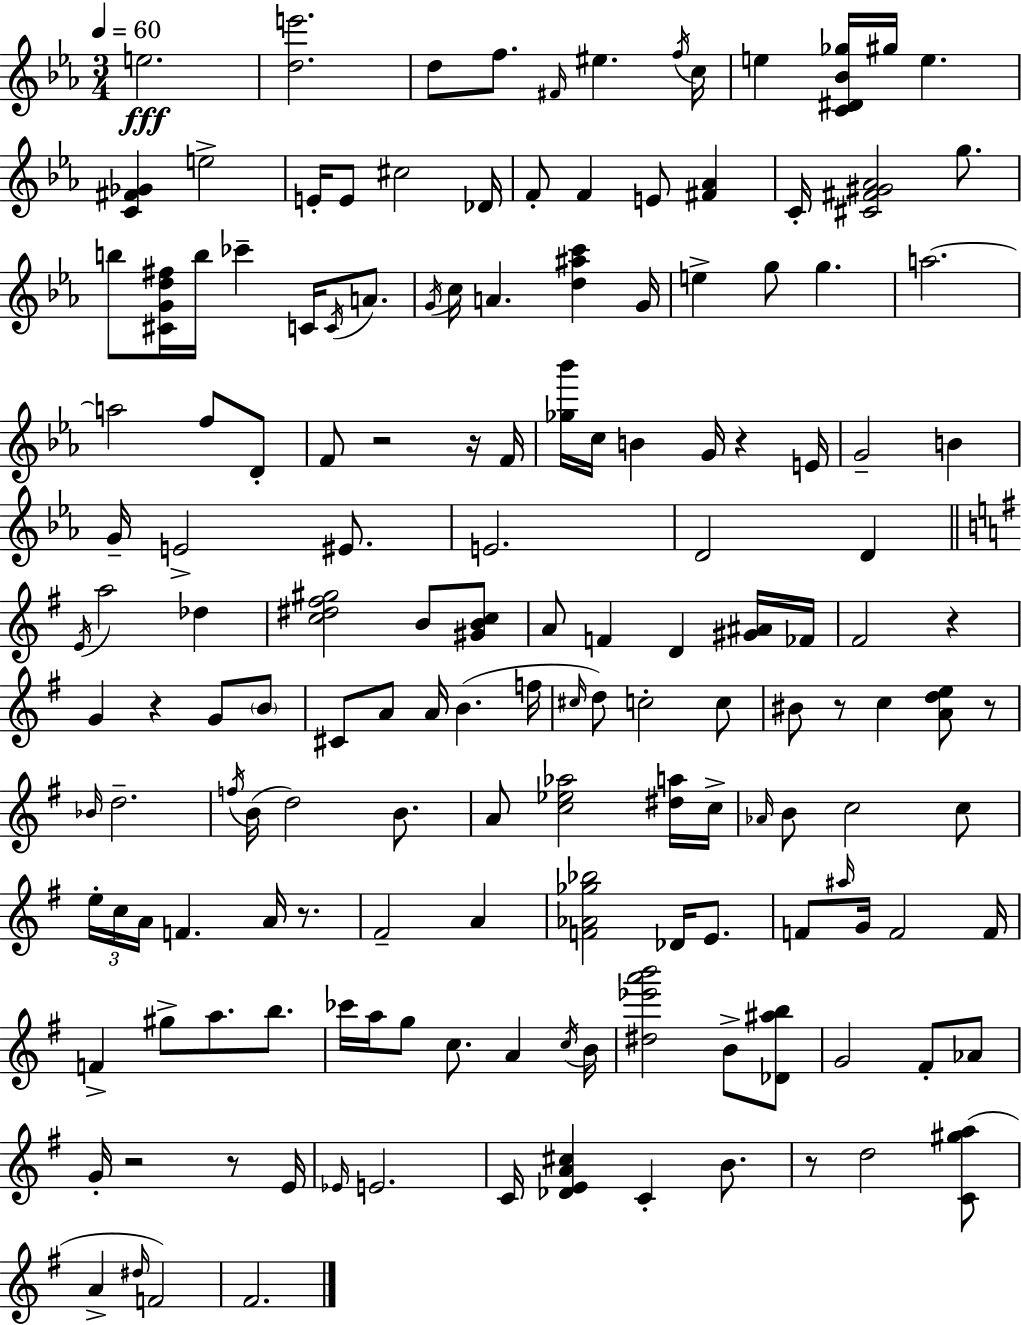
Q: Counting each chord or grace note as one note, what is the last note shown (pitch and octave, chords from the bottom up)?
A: F#4